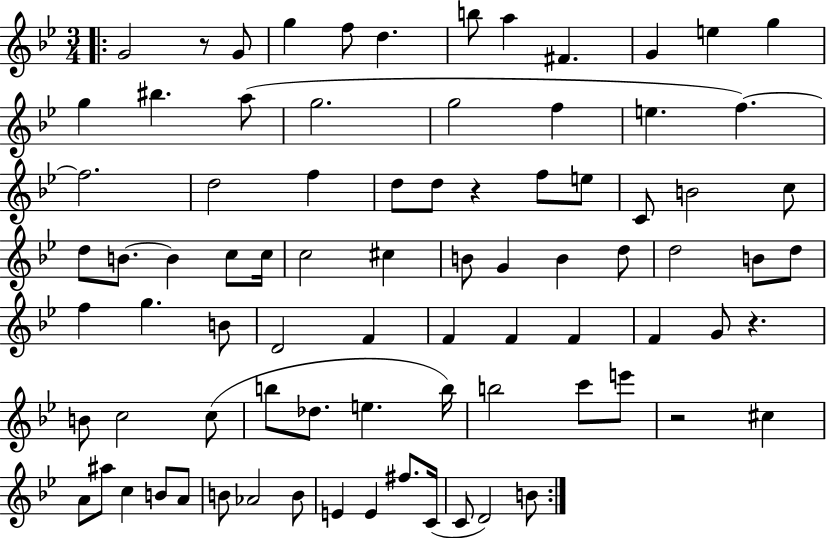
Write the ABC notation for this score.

X:1
T:
M:3/4
L:1/8
K:Bb
|: G4 z G | g2 f d3 | =b a2 ^F3 | G2 =e2 g2 |
g2 ^b3 (a | g6 | g4 f2 | =e3 f3-) |
f6 | d4 f2 | d d z2 f =e | C =B4 c |
d =B3/2- =B2 c c/2 | c4 ^c2 | =B G2 =B2 d | d4 =B d |
f2 g3 =B | D4 F2 | F2 F2 F2 | F2 G z3 |
=B c4 (c | =b _d3/2 =e3 =b/2) | =b4 c' =e' | z4 ^c2 |
A ^a c2 =B =A | =B _A4 =B | =E2 =E2 ^f3/2 (C/2 | C D4) =B :|